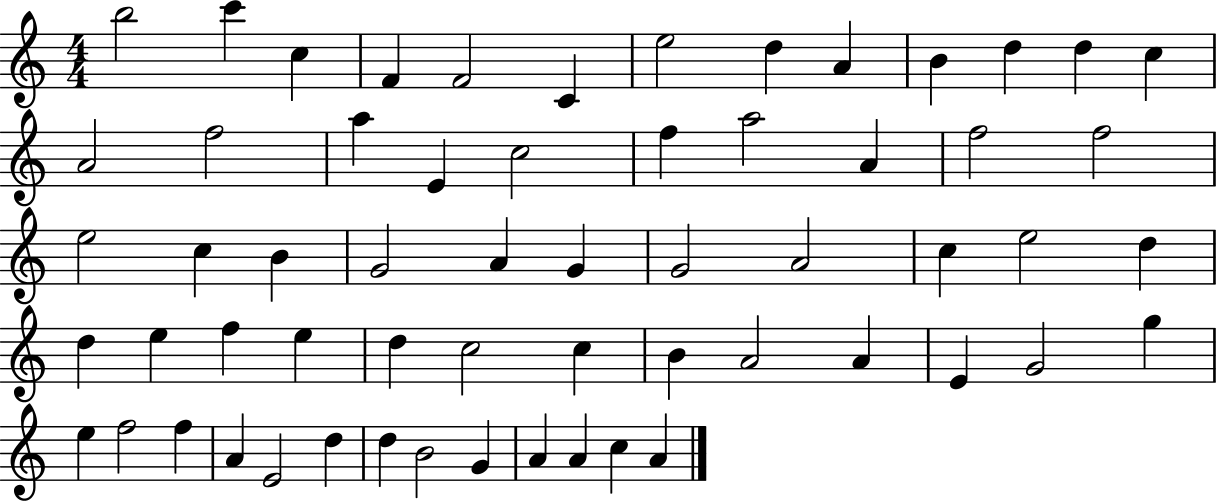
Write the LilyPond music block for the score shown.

{
  \clef treble
  \numericTimeSignature
  \time 4/4
  \key c \major
  b''2 c'''4 c''4 | f'4 f'2 c'4 | e''2 d''4 a'4 | b'4 d''4 d''4 c''4 | \break a'2 f''2 | a''4 e'4 c''2 | f''4 a''2 a'4 | f''2 f''2 | \break e''2 c''4 b'4 | g'2 a'4 g'4 | g'2 a'2 | c''4 e''2 d''4 | \break d''4 e''4 f''4 e''4 | d''4 c''2 c''4 | b'4 a'2 a'4 | e'4 g'2 g''4 | \break e''4 f''2 f''4 | a'4 e'2 d''4 | d''4 b'2 g'4 | a'4 a'4 c''4 a'4 | \break \bar "|."
}